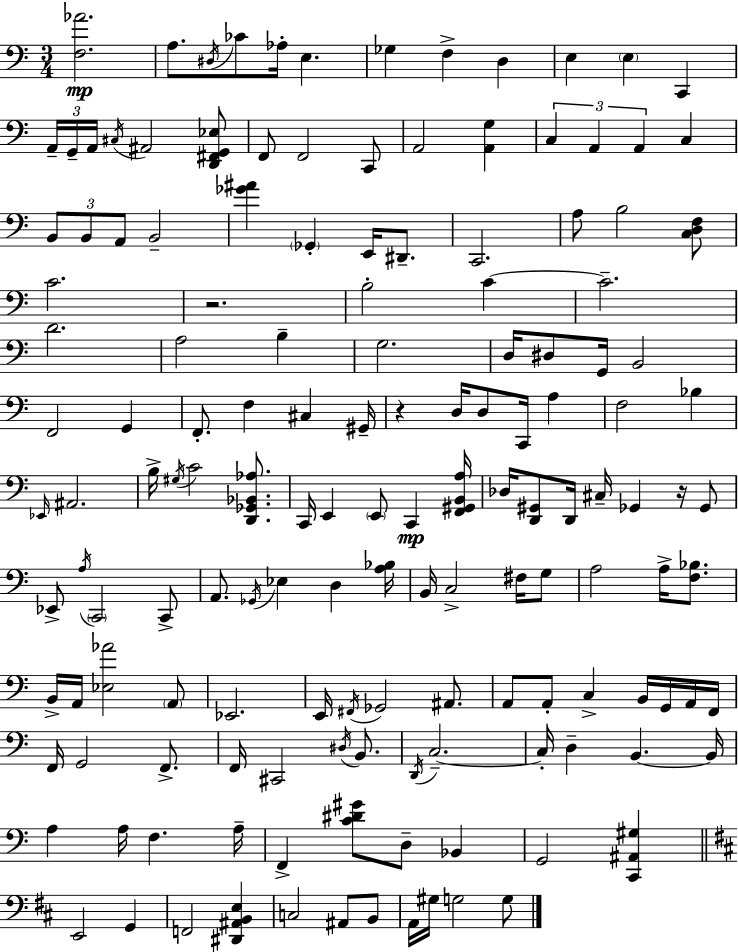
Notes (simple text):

[F3,Ab4]/h. A3/e. {D#3/s} Cb4/e Ab3/s E3/q. Gb3/q F3/q D3/q E3/q E3/q C2/q 3(A2/s G2/s A2/s) {C#3/s} A#2/h [D2,F#2,G2,Eb3]/e F2/e F2/h C2/e A2/h [A2,G3]/q 3(C3/q A2/q A2/q) C3/q 3(B2/e B2/e A2/e) B2/h [Gb4,A#4]/q Gb2/q E2/s D#2/e. C2/h. A3/e B3/h [C3,D3,F3]/e C4/h. R/h. B3/h C4/q C4/h. D4/h. A3/h B3/q G3/h. D3/s D#3/e G2/s B2/h F2/h G2/q F2/e. F3/q C#3/q G#2/s R/q D3/s D3/e C2/s A3/q F3/h Bb3/q {Eb2/s} A#2/h. B3/s {G#3/s} C4/h [D2,Gb2,Bb2,Ab3]/e. C2/s E2/q E2/e C2/q [F2,G#2,B2,A3]/s Db3/s [D2,G#2]/e D2/s C#3/s Gb2/q R/s Gb2/e Eb2/e {A3/s} C2/h C2/e A2/e. {Gb2/s} Eb3/q D3/q [A3,Bb3]/s B2/s C3/h F#3/s G3/e A3/h A3/s [F3,Bb3]/e. B2/s A2/s [Eb3,Ab4]/h A2/e Eb2/h. E2/s {F#2/s} Gb2/h A#2/e. A2/e A2/e C3/q B2/s G2/s A2/s F2/s F2/s G2/h F2/e. F2/s C#2/h {D#3/s} B2/e. {D2/s} C3/h. C3/s D3/q B2/q. B2/s A3/q A3/s F3/q. A3/s F2/q [C4,D#4,G#4]/e D3/e Bb2/q G2/h [C2,A#2,G#3]/q E2/h G2/q F2/h [D#2,A#2,B2,E3]/q C3/h A#2/e B2/e A2/s G#3/s G3/h G3/e